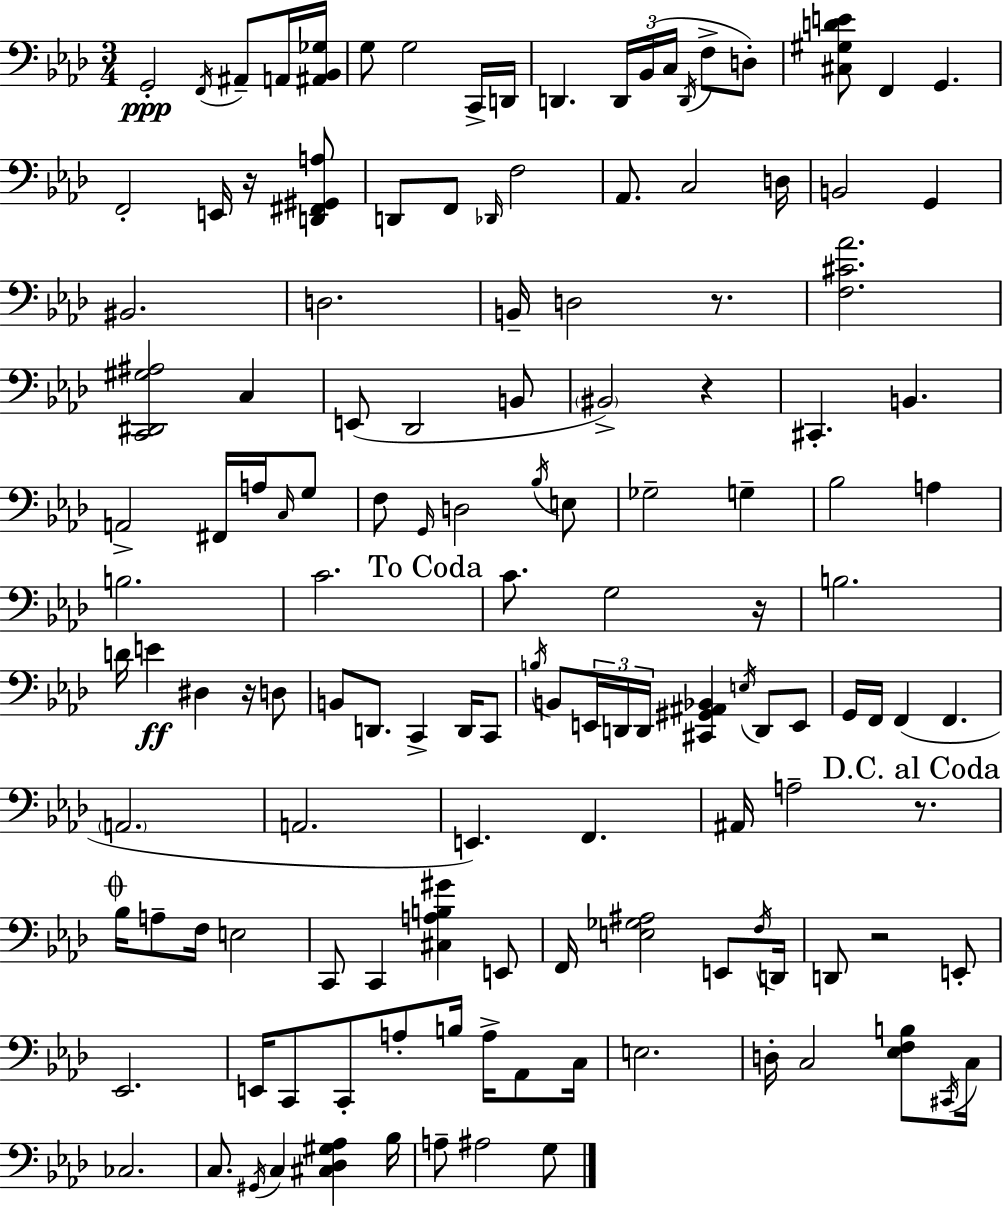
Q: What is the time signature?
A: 3/4